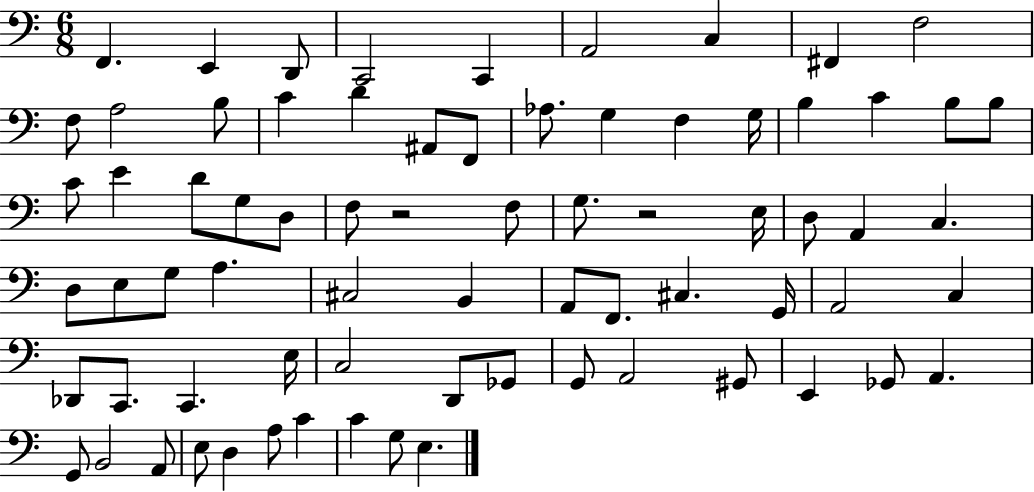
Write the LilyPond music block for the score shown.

{
  \clef bass
  \numericTimeSignature
  \time 6/8
  \key c \major
  f,4. e,4 d,8 | c,2 c,4 | a,2 c4 | fis,4 f2 | \break f8 a2 b8 | c'4 d'4 ais,8 f,8 | aes8. g4 f4 g16 | b4 c'4 b8 b8 | \break c'8 e'4 d'8 g8 d8 | f8 r2 f8 | g8. r2 e16 | d8 a,4 c4. | \break d8 e8 g8 a4. | cis2 b,4 | a,8 f,8. cis4. g,16 | a,2 c4 | \break des,8 c,8. c,4. e16 | c2 d,8 ges,8 | g,8 a,2 gis,8 | e,4 ges,8 a,4. | \break g,8 b,2 a,8 | e8 d4 a8 c'4 | c'4 g8 e4. | \bar "|."
}